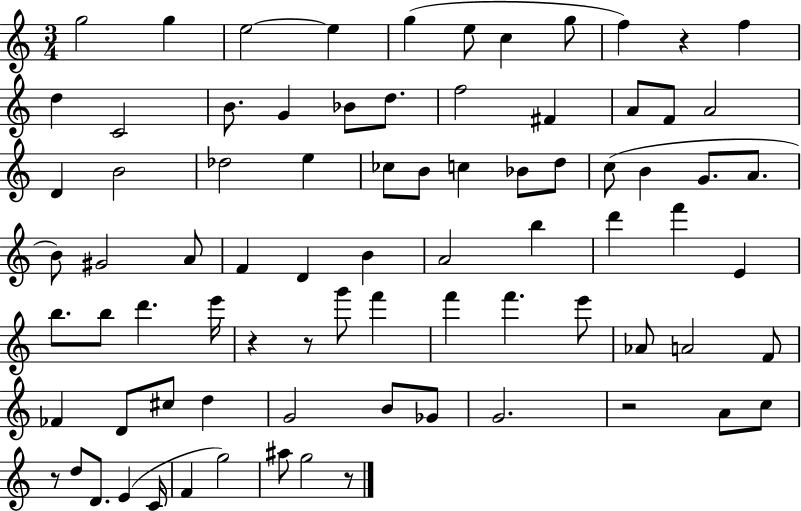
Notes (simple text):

G5/h G5/q E5/h E5/q G5/q E5/e C5/q G5/e F5/q R/q F5/q D5/q C4/h B4/e. G4/q Bb4/e D5/e. F5/h F#4/q A4/e F4/e A4/h D4/q B4/h Db5/h E5/q Cb5/e B4/e C5/q Bb4/e D5/e C5/e B4/q G4/e. A4/e. B4/e G#4/h A4/e F4/q D4/q B4/q A4/h B5/q D6/q F6/q E4/q B5/e. B5/e D6/q. E6/s R/q R/e G6/e F6/q F6/q F6/q. E6/e Ab4/e A4/h F4/e Fb4/q D4/e C#5/e D5/q G4/h B4/e Gb4/e G4/h. R/h A4/e C5/e R/e D5/e D4/e. E4/q C4/s F4/q G5/h A#5/e G5/h R/e